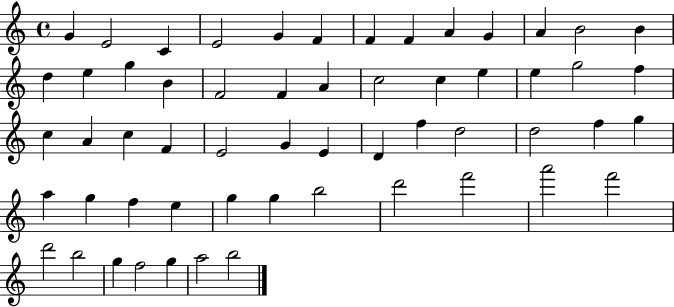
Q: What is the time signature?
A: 4/4